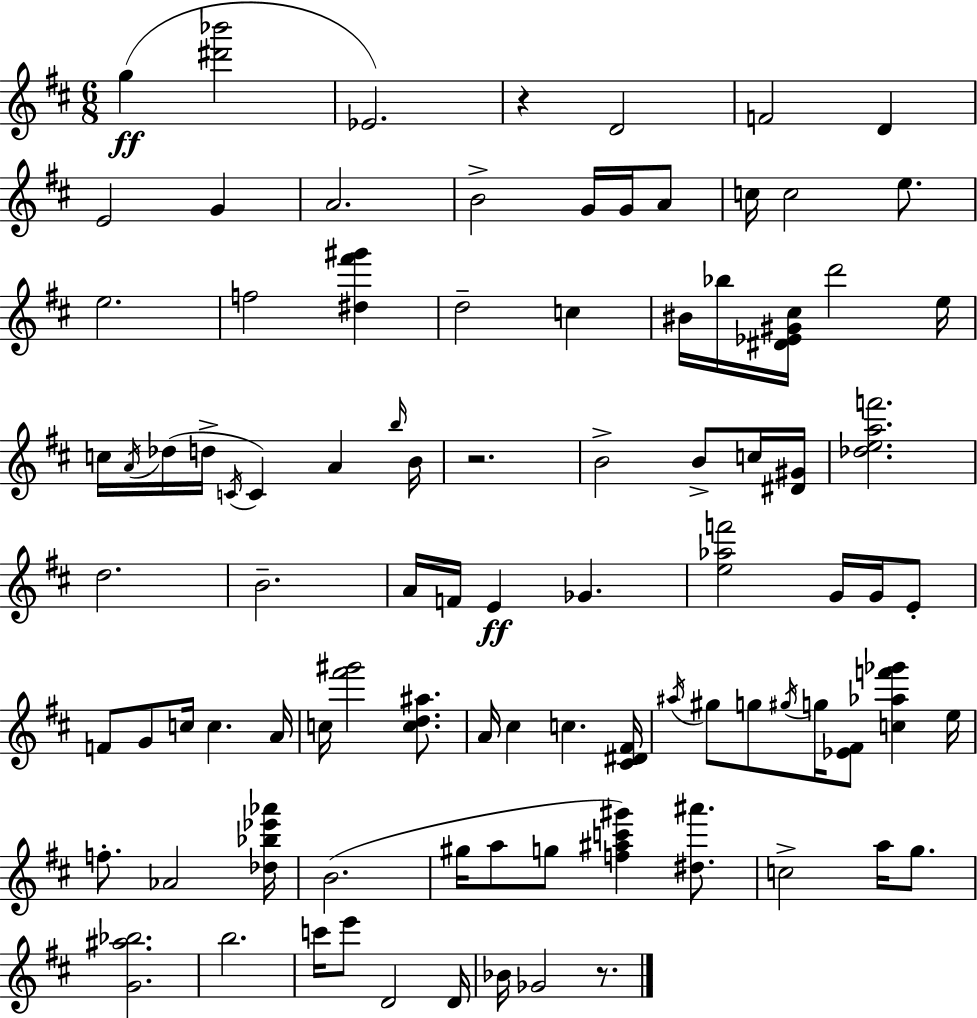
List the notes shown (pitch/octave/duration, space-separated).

G5/q [D#6,Bb6]/h Eb4/h. R/q D4/h F4/h D4/q E4/h G4/q A4/h. B4/h G4/s G4/s A4/e C5/s C5/h E5/e. E5/h. F5/h [D#5,F#6,G#6]/q D5/h C5/q B#4/s Bb5/s [D#4,Eb4,G#4,C#5]/s D6/h E5/s C5/s {A4/s} Db5/s D5/s {C4/s} C4/q A4/q {B5/s} B4/s R/h. B4/h B4/e C5/s [D#4,G#4]/s [Db5,E5,A5,F6]/h. D5/h. B4/h. A4/s F4/s E4/q Gb4/q. [E5,Ab5,F6]/h G4/s G4/s E4/e F4/e G4/e C5/s C5/q. A4/s C5/s [F#6,G#6]/h [C5,D5,A#5]/e. A4/s C#5/q C5/q. [C#4,D#4,F#4]/s {A#5/s} G#5/e G5/e {G#5/s} G5/s [Eb4,F#4]/e [C5,Ab5,F6,Gb6]/q E5/s F5/e. Ab4/h [Db5,Bb5,Eb6,Ab6]/s B4/h. G#5/s A5/e G5/e [F5,A#5,C6,G#6]/q [D#5,A#6]/e. C5/h A5/s G5/e. [G4,A#5,Bb5]/h. B5/h. C6/s E6/e D4/h D4/s Bb4/s Gb4/h R/e.